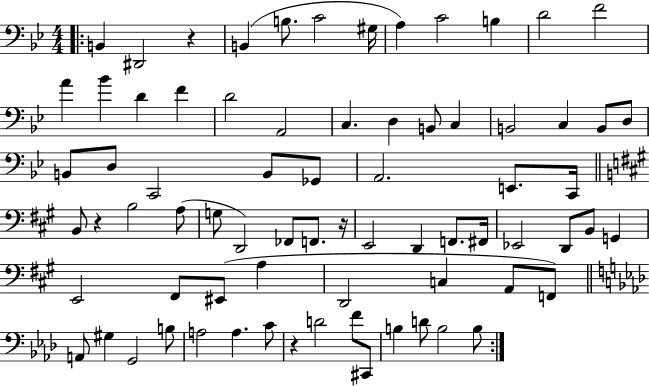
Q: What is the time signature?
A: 4/4